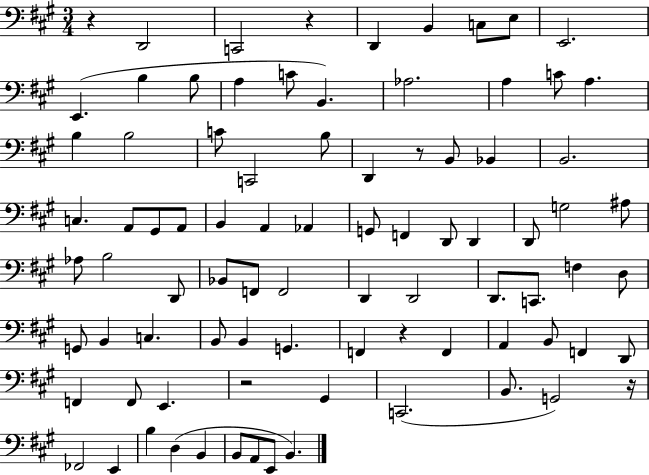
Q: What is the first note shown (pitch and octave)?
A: D2